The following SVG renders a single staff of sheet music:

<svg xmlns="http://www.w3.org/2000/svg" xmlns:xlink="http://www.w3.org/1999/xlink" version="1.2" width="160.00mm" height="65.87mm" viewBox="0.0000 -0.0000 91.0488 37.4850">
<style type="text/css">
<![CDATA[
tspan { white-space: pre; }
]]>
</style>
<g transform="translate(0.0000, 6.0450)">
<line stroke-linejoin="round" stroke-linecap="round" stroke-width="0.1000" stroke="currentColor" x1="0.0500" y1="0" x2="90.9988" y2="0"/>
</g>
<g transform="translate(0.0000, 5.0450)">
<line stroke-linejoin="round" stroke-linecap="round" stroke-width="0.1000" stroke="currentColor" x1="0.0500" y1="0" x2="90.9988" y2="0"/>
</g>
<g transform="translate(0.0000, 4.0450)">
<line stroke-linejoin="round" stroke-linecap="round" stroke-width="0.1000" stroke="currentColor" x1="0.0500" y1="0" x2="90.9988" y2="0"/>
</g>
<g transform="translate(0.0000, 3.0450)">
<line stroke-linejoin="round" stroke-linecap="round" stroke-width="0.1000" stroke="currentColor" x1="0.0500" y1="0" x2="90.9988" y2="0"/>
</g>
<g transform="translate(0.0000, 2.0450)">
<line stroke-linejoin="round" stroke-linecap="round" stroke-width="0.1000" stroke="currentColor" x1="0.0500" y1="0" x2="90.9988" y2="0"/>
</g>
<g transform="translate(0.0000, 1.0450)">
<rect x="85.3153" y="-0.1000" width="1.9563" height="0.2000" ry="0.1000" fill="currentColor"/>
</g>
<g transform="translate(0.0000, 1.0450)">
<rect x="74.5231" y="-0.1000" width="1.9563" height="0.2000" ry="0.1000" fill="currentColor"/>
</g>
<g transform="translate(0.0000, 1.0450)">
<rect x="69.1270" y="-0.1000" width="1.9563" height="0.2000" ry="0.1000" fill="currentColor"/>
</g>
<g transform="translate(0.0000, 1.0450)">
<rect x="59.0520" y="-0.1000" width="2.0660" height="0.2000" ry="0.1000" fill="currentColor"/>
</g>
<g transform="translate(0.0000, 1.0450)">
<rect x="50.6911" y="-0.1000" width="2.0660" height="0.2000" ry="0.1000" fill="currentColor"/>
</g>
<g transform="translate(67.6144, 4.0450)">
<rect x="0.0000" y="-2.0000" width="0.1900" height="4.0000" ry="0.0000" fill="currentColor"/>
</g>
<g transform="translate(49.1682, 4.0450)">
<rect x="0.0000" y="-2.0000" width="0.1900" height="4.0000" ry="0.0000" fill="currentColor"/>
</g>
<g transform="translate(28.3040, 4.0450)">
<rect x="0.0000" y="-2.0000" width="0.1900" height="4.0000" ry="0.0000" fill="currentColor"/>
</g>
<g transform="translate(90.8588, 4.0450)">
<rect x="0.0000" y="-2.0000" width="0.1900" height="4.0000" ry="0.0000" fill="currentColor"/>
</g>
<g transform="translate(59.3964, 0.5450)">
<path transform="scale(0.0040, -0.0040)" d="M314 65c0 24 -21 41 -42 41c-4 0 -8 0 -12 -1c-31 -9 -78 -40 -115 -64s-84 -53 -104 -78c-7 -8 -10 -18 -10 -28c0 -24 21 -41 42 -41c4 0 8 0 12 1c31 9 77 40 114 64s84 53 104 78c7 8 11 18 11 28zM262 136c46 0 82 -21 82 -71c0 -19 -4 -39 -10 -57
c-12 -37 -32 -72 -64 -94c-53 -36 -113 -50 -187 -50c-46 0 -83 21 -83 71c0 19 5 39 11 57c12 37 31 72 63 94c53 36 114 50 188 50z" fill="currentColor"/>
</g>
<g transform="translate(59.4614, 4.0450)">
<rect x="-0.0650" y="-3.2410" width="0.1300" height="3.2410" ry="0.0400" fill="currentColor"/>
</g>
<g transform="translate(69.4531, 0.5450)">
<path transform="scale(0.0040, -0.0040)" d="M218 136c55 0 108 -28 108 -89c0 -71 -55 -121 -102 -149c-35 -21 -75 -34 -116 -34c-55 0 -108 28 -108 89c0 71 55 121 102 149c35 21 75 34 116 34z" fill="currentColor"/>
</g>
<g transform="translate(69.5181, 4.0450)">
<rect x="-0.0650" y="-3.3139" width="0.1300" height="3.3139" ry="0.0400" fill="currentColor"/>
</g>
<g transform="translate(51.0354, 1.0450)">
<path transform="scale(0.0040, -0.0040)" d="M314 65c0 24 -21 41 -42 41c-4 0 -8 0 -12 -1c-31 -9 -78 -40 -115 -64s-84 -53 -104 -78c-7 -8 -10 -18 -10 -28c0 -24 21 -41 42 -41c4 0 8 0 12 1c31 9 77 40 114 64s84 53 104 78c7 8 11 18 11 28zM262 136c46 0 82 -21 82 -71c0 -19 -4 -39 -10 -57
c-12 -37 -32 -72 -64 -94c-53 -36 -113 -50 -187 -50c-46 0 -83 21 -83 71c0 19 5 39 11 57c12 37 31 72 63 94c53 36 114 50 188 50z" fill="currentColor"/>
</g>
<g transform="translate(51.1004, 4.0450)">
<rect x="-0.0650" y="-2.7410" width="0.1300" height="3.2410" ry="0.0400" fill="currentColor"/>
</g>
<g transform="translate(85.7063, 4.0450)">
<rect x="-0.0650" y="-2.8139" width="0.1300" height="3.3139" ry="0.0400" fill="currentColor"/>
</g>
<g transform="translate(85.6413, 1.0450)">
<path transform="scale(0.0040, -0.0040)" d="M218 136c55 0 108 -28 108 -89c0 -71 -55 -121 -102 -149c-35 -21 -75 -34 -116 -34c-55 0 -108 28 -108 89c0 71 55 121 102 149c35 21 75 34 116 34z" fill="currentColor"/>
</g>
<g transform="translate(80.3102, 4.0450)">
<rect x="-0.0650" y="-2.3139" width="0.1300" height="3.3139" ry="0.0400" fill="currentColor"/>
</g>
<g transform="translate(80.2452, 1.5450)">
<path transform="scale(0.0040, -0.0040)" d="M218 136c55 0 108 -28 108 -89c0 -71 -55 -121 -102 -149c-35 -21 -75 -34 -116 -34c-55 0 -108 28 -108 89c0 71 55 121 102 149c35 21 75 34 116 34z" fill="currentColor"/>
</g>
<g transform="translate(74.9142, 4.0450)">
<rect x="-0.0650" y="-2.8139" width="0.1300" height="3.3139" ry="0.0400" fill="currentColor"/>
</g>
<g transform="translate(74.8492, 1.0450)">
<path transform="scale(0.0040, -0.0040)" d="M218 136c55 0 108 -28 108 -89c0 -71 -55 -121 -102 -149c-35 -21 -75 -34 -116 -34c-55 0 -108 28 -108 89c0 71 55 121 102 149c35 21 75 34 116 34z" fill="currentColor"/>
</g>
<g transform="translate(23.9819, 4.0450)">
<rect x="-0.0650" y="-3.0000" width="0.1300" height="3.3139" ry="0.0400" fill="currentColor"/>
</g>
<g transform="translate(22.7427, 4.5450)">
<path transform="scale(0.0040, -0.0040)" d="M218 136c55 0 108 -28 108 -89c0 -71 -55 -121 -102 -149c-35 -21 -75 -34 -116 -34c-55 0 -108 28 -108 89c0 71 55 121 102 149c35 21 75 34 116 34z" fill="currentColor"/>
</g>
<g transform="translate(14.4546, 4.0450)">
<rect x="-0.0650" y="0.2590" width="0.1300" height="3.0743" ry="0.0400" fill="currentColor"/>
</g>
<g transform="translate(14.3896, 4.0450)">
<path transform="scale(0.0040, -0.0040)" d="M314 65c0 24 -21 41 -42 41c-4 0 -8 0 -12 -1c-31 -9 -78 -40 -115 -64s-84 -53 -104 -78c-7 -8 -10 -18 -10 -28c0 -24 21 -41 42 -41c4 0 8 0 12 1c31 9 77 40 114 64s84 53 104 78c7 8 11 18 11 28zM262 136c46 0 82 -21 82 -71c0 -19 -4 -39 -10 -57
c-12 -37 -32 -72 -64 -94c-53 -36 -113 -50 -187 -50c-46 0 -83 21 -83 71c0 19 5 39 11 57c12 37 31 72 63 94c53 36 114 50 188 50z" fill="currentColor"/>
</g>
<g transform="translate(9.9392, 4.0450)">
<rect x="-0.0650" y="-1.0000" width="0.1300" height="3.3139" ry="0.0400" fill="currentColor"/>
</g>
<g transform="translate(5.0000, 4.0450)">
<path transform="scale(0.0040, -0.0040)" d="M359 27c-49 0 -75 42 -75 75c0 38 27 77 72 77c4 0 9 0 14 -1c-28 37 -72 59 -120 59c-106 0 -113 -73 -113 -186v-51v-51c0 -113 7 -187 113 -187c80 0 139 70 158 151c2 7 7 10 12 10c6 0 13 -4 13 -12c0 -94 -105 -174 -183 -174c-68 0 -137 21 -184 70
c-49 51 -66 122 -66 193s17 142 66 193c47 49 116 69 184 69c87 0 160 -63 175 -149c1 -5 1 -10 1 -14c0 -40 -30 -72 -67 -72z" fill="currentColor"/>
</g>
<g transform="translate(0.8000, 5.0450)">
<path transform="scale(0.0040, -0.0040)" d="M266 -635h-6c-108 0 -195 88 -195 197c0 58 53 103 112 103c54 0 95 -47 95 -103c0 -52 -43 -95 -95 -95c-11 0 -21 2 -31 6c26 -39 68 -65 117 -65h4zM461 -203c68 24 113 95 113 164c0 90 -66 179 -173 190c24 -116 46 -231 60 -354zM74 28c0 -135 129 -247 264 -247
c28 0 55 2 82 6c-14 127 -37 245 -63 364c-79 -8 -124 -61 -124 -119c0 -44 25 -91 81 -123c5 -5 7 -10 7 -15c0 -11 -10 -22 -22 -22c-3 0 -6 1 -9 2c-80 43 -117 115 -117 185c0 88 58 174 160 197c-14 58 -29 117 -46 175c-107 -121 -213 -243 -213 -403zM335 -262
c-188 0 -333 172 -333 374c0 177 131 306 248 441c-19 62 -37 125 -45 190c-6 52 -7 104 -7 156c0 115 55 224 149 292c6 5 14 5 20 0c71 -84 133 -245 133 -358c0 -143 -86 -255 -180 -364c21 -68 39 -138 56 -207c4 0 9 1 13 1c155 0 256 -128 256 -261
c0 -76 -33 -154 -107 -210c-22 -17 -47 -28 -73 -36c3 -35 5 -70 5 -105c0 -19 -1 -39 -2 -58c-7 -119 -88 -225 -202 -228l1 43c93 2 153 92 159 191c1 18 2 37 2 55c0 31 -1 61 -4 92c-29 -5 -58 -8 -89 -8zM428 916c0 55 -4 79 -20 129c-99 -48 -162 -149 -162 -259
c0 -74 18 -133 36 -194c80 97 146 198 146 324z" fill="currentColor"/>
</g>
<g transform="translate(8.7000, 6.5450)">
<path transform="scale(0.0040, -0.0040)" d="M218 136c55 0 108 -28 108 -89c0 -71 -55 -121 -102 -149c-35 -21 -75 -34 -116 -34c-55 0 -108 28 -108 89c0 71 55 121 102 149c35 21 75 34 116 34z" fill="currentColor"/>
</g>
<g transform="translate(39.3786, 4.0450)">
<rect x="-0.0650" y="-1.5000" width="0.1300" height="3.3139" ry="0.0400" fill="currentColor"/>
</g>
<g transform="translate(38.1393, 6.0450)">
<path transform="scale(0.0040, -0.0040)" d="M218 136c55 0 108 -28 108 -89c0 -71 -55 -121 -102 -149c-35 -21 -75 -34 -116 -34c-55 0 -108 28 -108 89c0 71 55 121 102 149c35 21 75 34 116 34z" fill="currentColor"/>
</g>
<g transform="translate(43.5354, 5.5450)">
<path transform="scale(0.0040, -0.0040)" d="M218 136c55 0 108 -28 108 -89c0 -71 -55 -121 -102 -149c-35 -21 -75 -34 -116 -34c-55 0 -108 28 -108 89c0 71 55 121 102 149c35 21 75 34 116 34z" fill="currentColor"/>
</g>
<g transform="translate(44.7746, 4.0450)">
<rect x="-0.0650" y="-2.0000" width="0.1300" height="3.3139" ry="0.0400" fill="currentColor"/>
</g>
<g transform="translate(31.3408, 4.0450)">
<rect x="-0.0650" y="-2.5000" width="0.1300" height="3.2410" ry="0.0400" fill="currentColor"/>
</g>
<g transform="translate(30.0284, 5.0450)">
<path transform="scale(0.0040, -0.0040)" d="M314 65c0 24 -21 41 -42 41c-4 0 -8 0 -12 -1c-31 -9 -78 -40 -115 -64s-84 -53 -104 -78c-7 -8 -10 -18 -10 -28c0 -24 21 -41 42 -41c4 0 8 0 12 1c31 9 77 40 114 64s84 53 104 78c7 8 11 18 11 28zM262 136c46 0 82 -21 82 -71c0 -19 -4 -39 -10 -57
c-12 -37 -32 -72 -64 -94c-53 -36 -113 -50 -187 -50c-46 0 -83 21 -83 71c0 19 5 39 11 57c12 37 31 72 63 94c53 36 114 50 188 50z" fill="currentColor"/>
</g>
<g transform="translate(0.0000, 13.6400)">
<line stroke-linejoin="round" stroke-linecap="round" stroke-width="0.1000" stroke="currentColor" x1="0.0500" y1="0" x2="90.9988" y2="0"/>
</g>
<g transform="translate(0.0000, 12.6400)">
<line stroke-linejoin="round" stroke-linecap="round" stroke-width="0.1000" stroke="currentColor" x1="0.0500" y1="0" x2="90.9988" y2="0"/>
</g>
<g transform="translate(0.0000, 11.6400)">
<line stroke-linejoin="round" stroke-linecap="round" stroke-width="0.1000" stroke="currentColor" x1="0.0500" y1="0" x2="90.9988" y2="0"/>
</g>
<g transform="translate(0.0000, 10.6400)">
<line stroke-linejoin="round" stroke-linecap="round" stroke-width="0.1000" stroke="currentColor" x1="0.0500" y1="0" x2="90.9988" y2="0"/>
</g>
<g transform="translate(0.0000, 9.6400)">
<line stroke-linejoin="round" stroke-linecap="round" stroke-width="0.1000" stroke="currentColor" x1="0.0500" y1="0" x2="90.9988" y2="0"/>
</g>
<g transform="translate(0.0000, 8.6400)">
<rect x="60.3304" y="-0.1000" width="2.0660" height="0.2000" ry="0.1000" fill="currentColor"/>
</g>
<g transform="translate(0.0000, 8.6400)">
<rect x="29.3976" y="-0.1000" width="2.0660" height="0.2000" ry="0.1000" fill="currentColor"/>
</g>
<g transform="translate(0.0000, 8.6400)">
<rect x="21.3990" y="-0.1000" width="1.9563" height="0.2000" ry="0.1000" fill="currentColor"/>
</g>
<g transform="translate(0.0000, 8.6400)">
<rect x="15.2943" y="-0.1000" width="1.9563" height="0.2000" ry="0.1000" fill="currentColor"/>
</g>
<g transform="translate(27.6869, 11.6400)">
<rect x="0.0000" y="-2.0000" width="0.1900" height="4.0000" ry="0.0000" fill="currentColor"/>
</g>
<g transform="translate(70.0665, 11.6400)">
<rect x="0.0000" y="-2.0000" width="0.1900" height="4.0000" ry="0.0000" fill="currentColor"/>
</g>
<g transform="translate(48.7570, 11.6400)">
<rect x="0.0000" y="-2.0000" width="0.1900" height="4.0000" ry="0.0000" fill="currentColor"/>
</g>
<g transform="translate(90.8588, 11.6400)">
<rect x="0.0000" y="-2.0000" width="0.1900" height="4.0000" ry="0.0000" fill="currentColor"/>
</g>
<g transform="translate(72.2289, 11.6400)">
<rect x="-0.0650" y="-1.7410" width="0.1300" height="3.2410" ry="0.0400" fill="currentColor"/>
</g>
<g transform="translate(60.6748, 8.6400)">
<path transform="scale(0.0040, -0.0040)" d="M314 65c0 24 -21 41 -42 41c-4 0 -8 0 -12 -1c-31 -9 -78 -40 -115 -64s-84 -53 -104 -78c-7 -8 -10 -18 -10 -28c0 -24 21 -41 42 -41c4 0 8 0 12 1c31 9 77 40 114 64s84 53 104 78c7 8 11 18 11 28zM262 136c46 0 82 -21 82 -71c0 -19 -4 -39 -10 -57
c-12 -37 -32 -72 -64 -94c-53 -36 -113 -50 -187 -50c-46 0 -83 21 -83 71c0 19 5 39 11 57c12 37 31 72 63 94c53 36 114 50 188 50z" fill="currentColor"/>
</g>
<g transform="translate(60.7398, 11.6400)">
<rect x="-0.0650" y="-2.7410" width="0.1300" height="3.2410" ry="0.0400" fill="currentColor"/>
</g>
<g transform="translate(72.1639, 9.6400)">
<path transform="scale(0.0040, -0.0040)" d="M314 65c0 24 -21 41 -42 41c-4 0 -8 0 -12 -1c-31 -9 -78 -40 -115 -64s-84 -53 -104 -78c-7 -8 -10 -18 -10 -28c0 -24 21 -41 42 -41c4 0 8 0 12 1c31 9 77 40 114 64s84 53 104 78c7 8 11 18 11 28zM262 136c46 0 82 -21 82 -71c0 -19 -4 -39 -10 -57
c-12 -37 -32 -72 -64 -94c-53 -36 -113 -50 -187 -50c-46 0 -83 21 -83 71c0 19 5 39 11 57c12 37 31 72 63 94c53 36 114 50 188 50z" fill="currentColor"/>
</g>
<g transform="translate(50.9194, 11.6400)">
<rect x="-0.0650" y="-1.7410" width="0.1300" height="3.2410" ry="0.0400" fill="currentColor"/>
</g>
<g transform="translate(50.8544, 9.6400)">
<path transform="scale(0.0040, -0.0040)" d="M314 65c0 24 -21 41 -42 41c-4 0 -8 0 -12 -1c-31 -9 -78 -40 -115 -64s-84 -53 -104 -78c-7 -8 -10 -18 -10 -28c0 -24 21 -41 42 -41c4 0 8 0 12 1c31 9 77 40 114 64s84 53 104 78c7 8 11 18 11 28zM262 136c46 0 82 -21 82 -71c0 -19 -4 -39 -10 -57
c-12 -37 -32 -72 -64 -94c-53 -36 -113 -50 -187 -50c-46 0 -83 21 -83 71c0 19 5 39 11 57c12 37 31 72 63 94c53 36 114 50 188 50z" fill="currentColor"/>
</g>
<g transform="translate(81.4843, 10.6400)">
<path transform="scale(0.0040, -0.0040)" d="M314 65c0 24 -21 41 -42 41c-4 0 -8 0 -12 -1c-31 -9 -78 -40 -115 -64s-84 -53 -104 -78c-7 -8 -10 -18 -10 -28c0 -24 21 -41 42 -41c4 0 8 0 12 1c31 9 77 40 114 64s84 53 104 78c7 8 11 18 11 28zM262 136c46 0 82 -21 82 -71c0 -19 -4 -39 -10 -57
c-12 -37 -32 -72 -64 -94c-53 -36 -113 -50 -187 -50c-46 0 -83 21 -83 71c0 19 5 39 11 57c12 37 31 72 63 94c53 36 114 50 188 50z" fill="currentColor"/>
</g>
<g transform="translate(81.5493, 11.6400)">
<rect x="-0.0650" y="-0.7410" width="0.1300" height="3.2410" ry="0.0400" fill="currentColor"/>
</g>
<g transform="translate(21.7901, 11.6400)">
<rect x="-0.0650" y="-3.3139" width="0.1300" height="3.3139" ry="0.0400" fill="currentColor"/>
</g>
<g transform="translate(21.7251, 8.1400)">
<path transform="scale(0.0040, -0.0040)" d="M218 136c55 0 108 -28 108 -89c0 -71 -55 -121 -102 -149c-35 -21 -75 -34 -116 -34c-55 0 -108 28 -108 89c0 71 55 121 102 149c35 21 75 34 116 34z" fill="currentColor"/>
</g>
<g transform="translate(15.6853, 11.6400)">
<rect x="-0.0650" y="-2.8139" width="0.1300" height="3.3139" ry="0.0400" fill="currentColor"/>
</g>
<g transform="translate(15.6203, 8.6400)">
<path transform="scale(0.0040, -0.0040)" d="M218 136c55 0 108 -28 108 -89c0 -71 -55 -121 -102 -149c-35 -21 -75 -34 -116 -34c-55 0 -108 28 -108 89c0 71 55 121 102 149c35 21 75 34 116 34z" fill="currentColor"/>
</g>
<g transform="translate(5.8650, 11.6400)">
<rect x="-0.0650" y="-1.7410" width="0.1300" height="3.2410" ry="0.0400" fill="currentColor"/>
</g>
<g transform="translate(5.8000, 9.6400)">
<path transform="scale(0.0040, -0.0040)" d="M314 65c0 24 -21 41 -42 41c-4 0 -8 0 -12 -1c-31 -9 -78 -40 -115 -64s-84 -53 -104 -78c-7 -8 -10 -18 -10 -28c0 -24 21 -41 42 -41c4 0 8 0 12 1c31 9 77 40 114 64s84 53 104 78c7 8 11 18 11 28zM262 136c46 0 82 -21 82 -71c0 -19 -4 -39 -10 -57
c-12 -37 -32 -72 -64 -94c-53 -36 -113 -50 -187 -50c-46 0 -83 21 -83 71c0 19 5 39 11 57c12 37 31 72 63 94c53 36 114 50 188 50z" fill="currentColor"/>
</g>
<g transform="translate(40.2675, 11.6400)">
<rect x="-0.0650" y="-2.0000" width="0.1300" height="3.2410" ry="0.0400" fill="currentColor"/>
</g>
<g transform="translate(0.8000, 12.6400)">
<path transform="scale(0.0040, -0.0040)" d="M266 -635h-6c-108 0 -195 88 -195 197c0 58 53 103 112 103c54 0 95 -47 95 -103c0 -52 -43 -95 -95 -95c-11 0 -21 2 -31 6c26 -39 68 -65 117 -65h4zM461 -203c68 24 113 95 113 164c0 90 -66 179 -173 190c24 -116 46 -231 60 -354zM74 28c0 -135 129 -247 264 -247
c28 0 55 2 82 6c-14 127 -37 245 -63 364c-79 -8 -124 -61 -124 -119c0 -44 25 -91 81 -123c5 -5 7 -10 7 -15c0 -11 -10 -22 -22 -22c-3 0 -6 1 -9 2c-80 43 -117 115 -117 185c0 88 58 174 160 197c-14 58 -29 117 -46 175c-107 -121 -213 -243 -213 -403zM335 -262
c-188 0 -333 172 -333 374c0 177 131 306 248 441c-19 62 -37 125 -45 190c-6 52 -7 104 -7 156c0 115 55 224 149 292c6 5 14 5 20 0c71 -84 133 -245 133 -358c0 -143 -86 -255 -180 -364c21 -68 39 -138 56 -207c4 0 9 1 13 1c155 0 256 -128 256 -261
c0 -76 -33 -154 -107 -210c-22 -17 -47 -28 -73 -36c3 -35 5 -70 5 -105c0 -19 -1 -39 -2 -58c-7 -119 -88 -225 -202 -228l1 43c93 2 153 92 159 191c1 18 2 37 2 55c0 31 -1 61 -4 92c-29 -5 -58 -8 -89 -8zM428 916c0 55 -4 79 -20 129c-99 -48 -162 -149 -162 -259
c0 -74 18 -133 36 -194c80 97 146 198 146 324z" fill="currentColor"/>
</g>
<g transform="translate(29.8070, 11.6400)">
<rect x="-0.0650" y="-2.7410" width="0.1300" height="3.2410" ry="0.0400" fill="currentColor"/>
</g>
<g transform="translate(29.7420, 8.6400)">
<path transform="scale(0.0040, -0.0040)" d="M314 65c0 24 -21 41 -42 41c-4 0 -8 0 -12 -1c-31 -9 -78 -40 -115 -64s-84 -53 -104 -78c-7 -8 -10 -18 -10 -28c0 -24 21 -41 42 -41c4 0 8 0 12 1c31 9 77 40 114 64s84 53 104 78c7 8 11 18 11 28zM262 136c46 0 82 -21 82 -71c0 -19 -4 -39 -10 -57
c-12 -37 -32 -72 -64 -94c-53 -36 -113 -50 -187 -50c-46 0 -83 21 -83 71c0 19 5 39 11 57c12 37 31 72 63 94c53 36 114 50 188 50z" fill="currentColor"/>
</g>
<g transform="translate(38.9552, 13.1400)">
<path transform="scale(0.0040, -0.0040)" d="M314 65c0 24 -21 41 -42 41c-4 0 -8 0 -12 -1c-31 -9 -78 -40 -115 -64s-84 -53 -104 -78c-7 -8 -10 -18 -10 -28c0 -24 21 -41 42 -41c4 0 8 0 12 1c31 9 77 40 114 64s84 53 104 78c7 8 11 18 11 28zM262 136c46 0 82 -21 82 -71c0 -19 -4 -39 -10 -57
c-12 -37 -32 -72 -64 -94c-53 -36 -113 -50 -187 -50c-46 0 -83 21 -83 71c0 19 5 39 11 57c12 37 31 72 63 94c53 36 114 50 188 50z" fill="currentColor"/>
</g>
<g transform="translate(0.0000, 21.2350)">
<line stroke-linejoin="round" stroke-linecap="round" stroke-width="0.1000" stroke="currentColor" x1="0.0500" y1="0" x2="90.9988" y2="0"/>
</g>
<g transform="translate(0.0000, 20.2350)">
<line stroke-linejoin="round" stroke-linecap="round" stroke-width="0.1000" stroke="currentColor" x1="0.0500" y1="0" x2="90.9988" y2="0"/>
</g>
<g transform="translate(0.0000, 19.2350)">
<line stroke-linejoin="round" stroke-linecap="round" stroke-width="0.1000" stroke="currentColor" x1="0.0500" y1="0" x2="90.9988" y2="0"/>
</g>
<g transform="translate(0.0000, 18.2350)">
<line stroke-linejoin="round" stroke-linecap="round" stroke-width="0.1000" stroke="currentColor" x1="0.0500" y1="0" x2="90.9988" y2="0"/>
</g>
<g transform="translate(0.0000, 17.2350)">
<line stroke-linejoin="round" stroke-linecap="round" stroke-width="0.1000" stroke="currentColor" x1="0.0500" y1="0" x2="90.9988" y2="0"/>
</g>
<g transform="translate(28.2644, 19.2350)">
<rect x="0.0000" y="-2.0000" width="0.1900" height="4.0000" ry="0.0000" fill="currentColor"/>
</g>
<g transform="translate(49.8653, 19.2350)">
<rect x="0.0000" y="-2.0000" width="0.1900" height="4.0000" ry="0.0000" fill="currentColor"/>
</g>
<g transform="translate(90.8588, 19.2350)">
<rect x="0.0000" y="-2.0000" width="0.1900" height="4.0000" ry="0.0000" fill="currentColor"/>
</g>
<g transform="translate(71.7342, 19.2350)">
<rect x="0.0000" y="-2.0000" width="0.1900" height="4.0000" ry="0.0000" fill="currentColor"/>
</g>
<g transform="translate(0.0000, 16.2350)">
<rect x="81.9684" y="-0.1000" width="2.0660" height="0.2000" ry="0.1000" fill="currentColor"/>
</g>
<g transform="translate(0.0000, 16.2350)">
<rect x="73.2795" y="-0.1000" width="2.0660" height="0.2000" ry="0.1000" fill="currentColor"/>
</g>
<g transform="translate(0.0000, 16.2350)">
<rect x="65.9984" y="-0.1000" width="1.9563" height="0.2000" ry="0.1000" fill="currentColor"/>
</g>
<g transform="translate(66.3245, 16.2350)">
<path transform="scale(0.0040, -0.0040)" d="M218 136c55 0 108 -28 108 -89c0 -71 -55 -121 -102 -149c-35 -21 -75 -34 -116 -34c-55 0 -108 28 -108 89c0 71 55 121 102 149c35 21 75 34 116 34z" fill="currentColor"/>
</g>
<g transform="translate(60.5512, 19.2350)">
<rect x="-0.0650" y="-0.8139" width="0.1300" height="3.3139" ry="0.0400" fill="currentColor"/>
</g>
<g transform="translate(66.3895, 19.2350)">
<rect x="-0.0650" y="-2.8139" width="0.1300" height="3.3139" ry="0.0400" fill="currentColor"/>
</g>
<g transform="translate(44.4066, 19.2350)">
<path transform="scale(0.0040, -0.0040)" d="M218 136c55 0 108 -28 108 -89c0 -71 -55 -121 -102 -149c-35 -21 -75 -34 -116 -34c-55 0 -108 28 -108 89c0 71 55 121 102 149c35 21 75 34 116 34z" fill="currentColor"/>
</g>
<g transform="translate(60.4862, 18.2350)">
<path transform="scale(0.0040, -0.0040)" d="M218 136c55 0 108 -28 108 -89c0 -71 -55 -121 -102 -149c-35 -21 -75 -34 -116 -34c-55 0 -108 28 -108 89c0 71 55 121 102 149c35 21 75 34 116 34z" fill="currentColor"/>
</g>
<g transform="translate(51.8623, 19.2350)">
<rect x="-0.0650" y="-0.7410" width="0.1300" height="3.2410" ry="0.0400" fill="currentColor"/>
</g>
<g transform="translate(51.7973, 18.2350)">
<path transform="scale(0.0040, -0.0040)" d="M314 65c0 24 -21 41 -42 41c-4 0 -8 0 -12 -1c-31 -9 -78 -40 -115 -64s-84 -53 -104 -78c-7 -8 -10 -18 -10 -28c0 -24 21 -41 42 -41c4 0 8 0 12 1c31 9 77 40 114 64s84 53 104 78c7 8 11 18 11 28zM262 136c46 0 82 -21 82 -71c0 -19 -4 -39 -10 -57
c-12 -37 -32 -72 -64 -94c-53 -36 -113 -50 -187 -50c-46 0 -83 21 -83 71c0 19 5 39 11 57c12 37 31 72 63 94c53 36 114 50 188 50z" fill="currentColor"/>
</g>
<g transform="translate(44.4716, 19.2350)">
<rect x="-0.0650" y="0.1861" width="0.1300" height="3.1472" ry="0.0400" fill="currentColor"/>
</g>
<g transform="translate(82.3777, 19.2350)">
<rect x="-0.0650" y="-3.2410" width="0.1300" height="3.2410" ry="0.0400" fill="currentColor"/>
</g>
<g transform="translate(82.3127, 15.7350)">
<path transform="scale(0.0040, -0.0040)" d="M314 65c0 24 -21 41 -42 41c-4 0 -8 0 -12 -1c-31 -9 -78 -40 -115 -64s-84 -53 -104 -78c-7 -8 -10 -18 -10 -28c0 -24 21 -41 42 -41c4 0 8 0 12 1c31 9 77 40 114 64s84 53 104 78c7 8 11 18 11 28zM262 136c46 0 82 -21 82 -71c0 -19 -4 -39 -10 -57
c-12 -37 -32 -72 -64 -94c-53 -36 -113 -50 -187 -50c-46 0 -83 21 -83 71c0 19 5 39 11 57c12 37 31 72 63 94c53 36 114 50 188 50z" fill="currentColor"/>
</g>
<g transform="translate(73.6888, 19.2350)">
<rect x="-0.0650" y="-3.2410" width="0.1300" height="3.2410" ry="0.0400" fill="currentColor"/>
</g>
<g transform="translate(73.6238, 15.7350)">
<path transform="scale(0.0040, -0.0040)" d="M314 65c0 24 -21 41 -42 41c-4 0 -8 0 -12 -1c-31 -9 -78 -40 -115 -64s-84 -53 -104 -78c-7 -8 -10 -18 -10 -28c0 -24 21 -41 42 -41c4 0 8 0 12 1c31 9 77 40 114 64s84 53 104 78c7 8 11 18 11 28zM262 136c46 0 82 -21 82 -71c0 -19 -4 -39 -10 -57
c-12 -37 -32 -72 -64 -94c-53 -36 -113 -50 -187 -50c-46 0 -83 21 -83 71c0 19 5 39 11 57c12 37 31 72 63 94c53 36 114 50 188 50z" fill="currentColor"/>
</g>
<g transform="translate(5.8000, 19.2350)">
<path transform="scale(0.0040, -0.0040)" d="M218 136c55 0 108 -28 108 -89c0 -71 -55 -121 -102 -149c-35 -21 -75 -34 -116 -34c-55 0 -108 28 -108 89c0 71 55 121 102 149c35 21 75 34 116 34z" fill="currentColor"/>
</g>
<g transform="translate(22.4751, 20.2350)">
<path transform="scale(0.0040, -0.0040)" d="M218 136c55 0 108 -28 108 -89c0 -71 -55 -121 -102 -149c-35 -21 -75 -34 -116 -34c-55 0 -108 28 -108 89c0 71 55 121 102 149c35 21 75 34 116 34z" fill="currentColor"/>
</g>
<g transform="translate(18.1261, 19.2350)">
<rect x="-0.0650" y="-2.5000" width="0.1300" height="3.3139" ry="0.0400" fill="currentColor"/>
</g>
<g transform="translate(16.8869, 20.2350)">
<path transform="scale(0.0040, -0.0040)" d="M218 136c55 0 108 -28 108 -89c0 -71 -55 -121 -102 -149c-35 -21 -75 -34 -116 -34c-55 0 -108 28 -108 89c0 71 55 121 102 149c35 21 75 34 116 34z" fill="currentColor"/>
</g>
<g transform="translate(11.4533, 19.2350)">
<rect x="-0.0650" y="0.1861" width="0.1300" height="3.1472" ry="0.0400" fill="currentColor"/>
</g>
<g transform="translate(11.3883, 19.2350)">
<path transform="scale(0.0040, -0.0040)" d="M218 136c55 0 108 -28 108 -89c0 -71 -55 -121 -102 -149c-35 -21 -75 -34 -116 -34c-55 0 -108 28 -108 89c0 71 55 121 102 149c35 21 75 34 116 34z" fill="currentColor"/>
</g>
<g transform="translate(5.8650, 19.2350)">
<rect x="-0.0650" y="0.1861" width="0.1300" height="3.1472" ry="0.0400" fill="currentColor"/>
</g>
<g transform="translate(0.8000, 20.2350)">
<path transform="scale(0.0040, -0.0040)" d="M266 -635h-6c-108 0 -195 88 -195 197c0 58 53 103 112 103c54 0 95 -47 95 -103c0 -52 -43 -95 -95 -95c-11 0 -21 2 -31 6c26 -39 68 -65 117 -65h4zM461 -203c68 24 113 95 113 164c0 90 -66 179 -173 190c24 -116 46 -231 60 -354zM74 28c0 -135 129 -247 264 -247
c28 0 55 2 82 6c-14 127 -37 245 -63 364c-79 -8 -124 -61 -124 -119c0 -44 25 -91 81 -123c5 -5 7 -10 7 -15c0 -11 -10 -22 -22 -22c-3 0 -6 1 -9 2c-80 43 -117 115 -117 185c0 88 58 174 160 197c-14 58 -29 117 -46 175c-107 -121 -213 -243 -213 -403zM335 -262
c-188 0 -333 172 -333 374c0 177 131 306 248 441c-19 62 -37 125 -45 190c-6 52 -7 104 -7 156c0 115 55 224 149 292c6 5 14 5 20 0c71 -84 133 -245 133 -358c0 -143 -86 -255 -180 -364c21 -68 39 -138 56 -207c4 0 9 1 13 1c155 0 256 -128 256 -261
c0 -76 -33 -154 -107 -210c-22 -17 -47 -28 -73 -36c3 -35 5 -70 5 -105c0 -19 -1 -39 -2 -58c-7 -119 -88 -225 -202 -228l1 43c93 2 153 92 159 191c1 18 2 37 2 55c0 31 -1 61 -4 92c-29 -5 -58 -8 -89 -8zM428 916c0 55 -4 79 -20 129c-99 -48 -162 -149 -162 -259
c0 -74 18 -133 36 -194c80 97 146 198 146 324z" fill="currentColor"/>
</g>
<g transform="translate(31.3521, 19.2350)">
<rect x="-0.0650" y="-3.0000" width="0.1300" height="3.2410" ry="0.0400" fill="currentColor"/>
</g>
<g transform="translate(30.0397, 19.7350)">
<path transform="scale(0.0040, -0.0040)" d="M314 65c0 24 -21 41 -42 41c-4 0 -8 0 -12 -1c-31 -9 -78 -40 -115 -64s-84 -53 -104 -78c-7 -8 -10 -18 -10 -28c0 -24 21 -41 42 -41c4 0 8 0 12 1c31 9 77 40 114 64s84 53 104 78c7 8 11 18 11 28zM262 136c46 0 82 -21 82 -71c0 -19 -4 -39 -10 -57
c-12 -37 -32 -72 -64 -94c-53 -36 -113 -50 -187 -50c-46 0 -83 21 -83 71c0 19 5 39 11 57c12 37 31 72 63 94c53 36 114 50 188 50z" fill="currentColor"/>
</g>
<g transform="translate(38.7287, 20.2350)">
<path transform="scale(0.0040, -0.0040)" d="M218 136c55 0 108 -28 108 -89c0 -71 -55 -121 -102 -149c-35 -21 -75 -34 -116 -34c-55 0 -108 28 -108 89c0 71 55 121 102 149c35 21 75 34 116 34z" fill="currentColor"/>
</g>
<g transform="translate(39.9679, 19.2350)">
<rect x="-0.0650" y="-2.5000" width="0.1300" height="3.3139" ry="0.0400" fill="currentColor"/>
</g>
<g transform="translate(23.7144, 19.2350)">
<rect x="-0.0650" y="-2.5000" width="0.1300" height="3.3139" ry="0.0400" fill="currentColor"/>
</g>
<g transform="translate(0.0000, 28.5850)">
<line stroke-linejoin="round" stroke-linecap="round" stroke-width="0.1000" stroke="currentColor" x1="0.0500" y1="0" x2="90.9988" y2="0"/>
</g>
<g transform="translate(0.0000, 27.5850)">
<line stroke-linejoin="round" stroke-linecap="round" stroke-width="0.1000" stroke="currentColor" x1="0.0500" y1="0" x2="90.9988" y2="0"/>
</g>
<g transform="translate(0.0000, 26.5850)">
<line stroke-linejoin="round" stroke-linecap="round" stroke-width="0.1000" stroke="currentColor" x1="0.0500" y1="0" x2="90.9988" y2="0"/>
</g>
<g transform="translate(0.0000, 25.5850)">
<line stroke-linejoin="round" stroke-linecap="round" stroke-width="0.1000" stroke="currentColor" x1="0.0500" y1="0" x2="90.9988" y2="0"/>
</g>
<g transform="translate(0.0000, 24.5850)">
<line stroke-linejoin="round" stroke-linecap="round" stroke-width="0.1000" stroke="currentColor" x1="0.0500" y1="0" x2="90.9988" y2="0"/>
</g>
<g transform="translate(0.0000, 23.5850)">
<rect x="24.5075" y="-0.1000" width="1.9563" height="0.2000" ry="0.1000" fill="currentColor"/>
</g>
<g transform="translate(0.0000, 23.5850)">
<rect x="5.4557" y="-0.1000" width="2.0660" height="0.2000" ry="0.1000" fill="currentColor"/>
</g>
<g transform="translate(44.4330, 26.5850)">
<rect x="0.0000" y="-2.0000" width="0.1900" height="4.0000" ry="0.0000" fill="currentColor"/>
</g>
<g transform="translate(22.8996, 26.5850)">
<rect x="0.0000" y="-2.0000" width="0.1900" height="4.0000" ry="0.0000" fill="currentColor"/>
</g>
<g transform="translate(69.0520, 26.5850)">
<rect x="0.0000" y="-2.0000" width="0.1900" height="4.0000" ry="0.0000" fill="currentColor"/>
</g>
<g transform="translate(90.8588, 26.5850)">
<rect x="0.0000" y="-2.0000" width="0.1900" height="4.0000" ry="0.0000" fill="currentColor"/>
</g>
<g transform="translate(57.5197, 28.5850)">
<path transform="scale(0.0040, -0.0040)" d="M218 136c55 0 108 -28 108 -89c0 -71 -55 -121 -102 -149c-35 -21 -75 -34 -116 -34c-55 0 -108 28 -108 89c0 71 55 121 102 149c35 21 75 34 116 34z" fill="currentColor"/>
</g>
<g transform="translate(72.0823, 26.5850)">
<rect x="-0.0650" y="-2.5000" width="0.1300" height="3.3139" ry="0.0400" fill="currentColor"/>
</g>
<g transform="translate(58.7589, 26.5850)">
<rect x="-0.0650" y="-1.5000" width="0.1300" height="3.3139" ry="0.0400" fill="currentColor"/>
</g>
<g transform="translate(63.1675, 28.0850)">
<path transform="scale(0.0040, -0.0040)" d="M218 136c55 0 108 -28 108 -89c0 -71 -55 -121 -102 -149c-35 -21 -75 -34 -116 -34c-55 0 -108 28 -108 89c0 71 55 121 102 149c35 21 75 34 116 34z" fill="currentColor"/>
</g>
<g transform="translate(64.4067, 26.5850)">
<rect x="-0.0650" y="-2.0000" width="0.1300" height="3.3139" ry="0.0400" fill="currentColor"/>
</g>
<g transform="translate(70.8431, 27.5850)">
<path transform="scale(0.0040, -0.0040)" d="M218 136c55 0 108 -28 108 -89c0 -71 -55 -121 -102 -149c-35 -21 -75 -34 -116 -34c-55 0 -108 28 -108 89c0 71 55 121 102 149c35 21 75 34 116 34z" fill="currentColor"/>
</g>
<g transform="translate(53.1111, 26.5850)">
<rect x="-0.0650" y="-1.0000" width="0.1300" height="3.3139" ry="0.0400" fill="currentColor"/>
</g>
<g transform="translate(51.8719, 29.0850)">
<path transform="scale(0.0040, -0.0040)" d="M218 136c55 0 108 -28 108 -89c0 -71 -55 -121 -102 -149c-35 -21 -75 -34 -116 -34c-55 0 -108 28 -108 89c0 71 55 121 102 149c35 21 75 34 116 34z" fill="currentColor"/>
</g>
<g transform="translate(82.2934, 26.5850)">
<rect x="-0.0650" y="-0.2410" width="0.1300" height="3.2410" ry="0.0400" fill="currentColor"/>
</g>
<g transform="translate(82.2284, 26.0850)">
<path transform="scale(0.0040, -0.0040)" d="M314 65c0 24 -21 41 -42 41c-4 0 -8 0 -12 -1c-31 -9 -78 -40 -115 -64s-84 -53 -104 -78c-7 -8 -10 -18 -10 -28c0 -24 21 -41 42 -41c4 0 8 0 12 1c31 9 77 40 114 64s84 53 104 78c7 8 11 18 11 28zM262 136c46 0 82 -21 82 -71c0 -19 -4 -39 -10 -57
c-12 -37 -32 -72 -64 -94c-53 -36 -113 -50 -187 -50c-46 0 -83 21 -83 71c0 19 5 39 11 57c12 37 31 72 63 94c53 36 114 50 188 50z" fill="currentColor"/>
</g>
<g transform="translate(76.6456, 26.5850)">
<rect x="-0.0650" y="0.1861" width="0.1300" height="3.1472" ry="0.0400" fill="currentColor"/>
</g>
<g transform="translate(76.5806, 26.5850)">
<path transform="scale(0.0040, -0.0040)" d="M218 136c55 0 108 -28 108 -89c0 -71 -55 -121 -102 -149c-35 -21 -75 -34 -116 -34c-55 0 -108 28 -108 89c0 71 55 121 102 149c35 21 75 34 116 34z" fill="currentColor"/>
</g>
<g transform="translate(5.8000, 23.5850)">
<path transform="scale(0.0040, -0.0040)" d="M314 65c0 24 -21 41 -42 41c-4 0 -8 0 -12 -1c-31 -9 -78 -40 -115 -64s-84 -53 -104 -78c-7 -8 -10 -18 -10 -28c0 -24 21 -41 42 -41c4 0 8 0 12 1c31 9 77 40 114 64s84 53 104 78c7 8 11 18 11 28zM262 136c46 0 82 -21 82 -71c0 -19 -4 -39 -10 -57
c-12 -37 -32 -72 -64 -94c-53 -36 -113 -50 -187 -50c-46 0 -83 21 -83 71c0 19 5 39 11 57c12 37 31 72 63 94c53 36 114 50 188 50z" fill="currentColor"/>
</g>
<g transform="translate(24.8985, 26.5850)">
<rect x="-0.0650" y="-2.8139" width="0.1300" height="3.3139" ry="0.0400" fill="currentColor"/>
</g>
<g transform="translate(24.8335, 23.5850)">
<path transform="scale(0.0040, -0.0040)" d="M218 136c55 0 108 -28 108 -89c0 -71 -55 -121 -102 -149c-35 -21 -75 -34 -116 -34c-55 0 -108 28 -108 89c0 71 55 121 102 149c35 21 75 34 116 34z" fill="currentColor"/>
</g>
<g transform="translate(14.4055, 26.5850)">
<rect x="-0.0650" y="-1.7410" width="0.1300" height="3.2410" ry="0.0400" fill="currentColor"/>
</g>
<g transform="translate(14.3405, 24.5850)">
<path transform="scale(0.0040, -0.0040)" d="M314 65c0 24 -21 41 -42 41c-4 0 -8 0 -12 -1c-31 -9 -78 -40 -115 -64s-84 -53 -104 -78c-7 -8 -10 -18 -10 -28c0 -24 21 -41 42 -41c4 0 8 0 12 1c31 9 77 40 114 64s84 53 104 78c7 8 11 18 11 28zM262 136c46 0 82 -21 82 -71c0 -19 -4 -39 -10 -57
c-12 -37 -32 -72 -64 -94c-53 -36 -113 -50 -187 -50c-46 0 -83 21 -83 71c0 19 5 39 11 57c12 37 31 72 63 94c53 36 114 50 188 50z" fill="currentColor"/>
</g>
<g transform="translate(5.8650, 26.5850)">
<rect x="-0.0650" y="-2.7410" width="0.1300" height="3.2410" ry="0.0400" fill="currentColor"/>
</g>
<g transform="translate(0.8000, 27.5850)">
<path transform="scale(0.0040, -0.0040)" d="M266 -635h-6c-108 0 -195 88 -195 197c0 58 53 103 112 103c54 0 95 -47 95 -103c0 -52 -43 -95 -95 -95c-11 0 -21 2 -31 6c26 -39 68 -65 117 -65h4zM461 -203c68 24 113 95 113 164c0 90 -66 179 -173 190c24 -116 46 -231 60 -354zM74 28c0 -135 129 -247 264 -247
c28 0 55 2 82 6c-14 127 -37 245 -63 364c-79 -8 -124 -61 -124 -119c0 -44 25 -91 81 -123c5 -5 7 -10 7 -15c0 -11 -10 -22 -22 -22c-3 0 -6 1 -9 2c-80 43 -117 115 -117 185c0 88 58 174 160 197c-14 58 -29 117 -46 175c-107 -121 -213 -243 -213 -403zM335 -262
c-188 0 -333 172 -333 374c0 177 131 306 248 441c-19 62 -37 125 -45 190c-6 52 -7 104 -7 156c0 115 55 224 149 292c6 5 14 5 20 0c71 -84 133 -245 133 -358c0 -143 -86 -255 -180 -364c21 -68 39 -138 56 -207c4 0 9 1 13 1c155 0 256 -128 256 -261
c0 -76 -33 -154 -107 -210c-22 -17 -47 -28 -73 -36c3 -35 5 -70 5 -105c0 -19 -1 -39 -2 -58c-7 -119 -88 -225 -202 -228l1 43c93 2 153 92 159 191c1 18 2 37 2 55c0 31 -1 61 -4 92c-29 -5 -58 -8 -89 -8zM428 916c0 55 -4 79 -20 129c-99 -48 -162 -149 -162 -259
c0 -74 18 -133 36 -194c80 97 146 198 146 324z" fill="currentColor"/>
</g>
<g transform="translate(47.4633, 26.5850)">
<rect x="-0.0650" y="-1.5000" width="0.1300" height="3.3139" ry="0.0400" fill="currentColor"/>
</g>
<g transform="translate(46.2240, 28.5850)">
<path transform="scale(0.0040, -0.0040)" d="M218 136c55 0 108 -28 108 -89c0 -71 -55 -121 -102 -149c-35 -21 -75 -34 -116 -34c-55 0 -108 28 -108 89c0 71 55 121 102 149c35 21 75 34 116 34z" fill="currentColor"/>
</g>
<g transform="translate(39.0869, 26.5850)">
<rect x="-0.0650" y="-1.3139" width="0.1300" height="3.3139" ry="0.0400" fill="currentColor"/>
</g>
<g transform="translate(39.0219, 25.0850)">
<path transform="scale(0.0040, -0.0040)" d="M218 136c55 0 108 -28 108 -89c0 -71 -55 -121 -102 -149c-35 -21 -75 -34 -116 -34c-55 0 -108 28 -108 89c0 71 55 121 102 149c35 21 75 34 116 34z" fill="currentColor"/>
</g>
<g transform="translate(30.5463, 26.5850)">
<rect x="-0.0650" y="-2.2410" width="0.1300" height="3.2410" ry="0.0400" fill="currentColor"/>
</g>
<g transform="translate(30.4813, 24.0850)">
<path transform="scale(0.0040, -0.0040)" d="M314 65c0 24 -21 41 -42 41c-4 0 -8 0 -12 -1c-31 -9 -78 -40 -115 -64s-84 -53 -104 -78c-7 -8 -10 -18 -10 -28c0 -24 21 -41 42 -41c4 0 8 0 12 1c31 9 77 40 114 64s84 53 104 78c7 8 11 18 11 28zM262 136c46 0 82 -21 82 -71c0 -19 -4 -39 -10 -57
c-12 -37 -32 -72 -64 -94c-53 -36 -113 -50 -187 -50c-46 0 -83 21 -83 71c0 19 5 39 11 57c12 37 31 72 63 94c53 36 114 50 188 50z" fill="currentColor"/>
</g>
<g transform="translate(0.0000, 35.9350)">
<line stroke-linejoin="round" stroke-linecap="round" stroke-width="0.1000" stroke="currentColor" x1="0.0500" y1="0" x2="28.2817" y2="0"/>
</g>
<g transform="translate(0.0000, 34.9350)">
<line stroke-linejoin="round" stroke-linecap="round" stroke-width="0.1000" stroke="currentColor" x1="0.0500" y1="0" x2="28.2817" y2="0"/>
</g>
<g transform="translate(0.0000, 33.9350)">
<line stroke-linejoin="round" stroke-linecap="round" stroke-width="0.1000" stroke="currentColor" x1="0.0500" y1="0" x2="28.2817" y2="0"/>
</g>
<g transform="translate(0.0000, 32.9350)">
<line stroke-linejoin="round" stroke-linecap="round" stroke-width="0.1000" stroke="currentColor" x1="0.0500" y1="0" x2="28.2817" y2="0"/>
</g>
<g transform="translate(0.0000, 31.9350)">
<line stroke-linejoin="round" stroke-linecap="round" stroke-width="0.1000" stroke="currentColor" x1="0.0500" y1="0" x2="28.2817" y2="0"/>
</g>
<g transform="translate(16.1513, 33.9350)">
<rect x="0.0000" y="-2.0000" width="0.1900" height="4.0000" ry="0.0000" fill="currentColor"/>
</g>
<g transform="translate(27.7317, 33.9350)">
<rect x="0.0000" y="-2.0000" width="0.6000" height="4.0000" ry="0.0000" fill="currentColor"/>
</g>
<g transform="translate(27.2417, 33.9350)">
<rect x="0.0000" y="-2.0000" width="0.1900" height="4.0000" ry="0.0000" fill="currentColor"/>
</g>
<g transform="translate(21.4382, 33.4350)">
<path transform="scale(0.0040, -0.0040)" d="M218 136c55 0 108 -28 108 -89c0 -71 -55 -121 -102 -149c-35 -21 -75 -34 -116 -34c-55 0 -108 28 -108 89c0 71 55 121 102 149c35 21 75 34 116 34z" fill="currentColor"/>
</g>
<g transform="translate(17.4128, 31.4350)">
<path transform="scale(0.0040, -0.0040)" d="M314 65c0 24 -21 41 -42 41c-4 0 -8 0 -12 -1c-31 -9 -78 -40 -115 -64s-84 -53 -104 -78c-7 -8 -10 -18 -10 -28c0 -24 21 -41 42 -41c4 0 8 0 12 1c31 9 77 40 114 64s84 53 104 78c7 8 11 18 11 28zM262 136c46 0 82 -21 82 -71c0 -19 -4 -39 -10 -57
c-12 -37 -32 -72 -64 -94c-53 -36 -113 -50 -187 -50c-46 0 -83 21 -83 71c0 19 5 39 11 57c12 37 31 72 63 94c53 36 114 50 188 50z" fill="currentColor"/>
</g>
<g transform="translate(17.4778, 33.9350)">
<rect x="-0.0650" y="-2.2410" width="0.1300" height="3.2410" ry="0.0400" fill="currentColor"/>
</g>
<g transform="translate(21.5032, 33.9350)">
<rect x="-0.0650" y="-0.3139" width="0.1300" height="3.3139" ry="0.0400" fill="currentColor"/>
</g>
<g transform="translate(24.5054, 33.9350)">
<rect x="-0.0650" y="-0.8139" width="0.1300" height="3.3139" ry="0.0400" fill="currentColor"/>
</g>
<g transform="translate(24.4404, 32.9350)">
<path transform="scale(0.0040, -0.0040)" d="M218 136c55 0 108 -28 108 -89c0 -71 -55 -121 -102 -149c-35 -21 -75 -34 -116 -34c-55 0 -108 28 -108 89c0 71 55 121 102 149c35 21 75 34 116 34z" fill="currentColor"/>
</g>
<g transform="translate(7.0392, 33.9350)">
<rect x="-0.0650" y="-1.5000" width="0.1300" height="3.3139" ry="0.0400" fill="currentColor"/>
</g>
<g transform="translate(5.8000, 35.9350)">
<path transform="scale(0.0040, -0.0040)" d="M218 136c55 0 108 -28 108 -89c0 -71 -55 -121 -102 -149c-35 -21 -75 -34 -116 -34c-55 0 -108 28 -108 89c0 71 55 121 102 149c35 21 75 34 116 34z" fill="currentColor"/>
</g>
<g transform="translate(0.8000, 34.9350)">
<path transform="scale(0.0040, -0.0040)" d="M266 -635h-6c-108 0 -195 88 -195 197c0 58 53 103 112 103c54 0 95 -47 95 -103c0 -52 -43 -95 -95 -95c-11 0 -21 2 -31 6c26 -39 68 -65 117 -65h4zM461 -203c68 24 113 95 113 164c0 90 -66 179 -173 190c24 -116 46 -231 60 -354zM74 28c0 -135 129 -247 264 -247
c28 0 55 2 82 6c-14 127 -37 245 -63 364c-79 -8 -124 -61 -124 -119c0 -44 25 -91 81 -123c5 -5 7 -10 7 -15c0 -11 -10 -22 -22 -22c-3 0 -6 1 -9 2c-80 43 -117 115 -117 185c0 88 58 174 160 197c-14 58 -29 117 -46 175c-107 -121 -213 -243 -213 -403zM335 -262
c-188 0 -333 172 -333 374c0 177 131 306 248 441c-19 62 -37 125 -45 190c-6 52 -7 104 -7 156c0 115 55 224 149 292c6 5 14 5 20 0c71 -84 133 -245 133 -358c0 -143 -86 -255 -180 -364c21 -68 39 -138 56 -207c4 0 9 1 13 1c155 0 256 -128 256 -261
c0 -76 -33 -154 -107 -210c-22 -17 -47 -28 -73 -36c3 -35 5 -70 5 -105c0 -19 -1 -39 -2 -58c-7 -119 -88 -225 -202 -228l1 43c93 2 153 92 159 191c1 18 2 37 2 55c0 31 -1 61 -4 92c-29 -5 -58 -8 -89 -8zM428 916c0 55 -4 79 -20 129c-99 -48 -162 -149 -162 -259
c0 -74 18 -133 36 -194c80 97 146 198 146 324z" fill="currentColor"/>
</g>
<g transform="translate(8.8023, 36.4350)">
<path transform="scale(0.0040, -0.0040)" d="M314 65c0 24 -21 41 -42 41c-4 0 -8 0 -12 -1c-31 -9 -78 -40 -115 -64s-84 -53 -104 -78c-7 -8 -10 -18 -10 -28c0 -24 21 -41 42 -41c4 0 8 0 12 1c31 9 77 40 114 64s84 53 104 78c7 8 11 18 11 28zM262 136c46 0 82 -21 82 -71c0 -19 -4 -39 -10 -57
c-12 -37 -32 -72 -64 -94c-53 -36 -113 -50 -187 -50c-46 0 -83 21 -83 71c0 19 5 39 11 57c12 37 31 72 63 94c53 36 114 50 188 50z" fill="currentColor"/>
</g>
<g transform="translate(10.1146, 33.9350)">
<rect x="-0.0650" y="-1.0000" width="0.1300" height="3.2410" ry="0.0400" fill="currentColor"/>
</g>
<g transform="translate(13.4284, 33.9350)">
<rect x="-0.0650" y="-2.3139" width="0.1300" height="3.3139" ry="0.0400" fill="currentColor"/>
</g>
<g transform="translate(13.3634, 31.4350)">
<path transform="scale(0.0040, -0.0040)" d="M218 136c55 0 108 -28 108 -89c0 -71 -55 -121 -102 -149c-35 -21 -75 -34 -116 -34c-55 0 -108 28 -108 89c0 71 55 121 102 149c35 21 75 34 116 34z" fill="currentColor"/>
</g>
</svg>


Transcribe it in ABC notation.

X:1
T:
M:C
L:1/8
K:C
D2 B4 A2 | G4 E2 F2 | a4 b4 | b2 a2 g2 a2 |
f4 a2 b2 | a4 F4 | f4 a4 | f4 d4 |
B2 B2 G2 G2 | A4 G2 B2 | d4 d2 a2 | b4 b4 |
a4 f4 | a2 g4 e2 | E2 D2 E2 F2 | G2 B2 c4 |
E2 D4 g2 | g4 c2 d2 |]